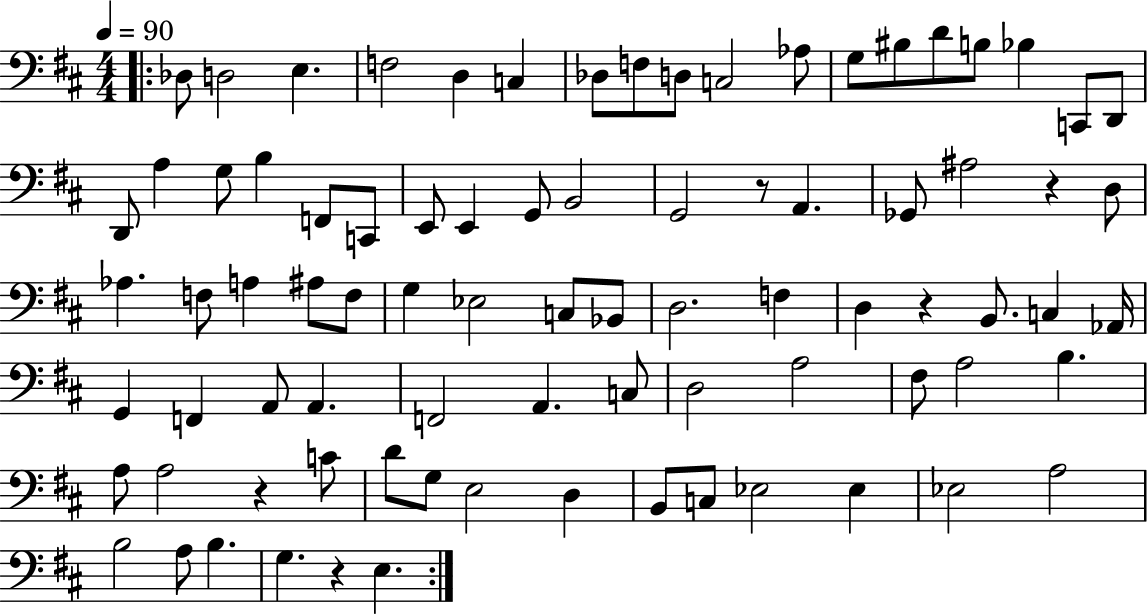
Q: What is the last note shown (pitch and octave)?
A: E3